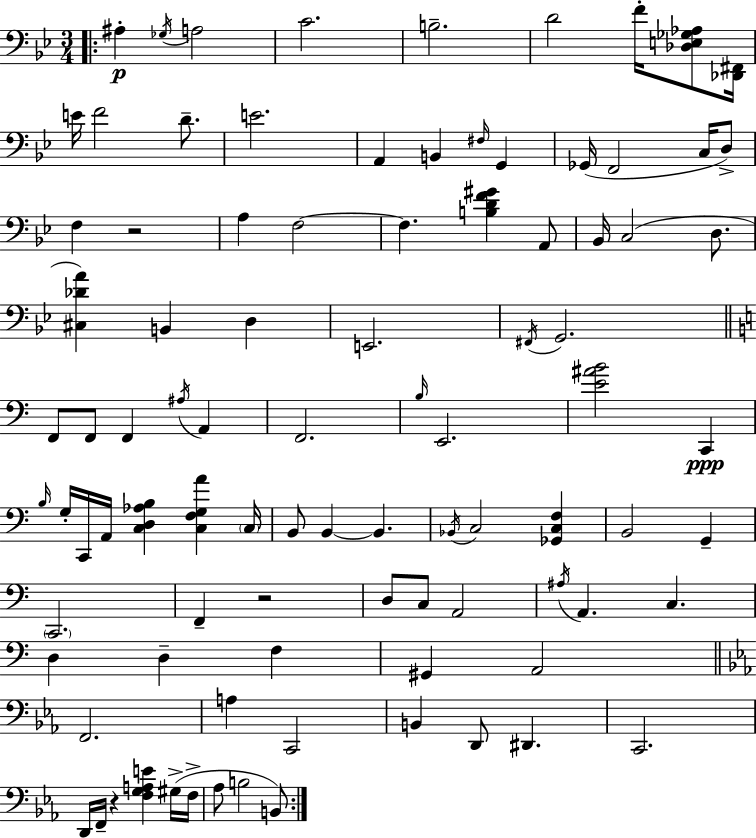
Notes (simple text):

A#3/q {Gb3/s} A3/h C4/h. B3/h. D4/h F4/s [Db3,E3,Gb3,Ab3]/e [Db2,F#2]/s E4/s F4/h D4/e. E4/h. A2/q B2/q {F#3/s} G2/q Gb2/s F2/h C3/s D3/e F3/q R/h A3/q F3/h F3/q. [B3,D4,F4,G#4]/q A2/e Bb2/s C3/h D3/e. [C#3,Db4,A4]/q B2/q D3/q E2/h. {F#2/s} G2/h. F2/e F2/e F2/q {A#3/s} A2/q F2/h. {B3/s} E2/h. [E4,A#4,B4]/h C2/q {B3/s} G3/s C2/s A2/s [C3,D3,Ab3,B3]/q [C3,F3,G3,A4]/q C3/s B2/e B2/q B2/q. {Bb2/s} C3/h [Gb2,C3,F3]/q B2/h G2/q C2/h. F2/q R/h D3/e C3/e A2/h {A#3/s} A2/q. C3/q. D3/q D3/q F3/q G#2/q A2/h F2/h. A3/q C2/h B2/q D2/e D#2/q. C2/h. D2/s F2/s R/q [F3,G3,A3,E4]/q G#3/s F3/s Ab3/e B3/h B2/e